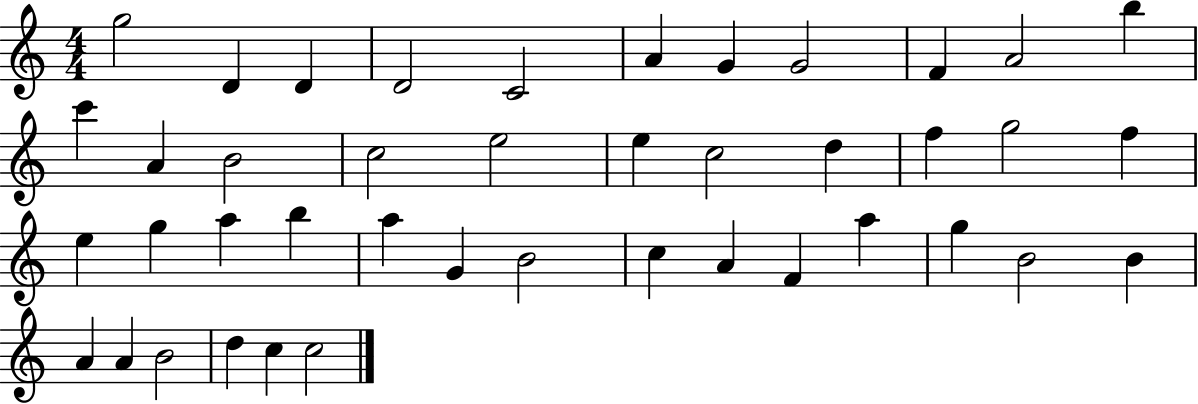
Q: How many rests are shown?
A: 0